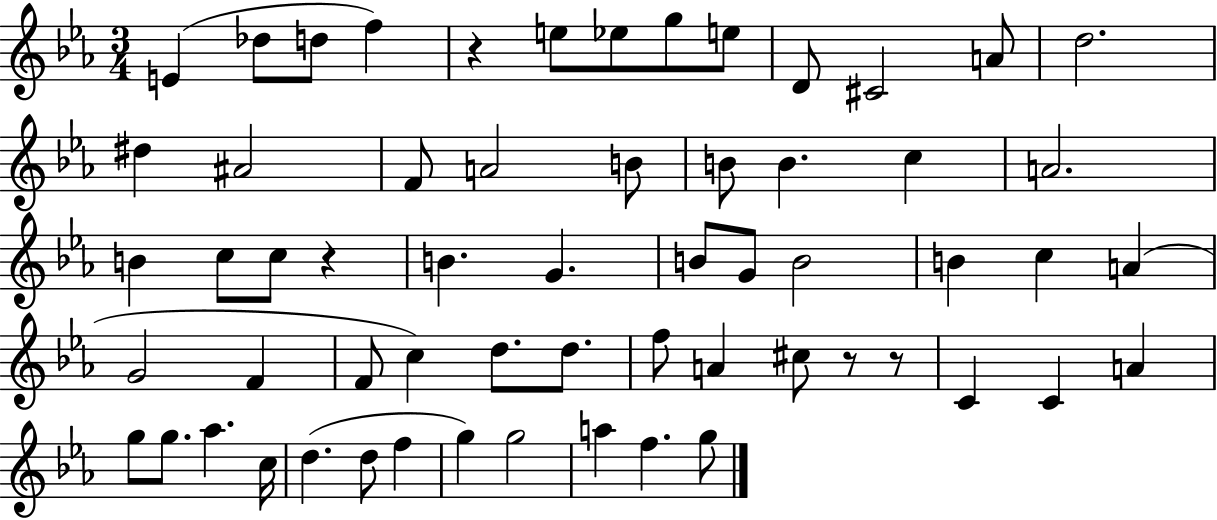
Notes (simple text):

E4/q Db5/e D5/e F5/q R/q E5/e Eb5/e G5/e E5/e D4/e C#4/h A4/e D5/h. D#5/q A#4/h F4/e A4/h B4/e B4/e B4/q. C5/q A4/h. B4/q C5/e C5/e R/q B4/q. G4/q. B4/e G4/e B4/h B4/q C5/q A4/q G4/h F4/q F4/e C5/q D5/e. D5/e. F5/e A4/q C#5/e R/e R/e C4/q C4/q A4/q G5/e G5/e. Ab5/q. C5/s D5/q. D5/e F5/q G5/q G5/h A5/q F5/q. G5/e